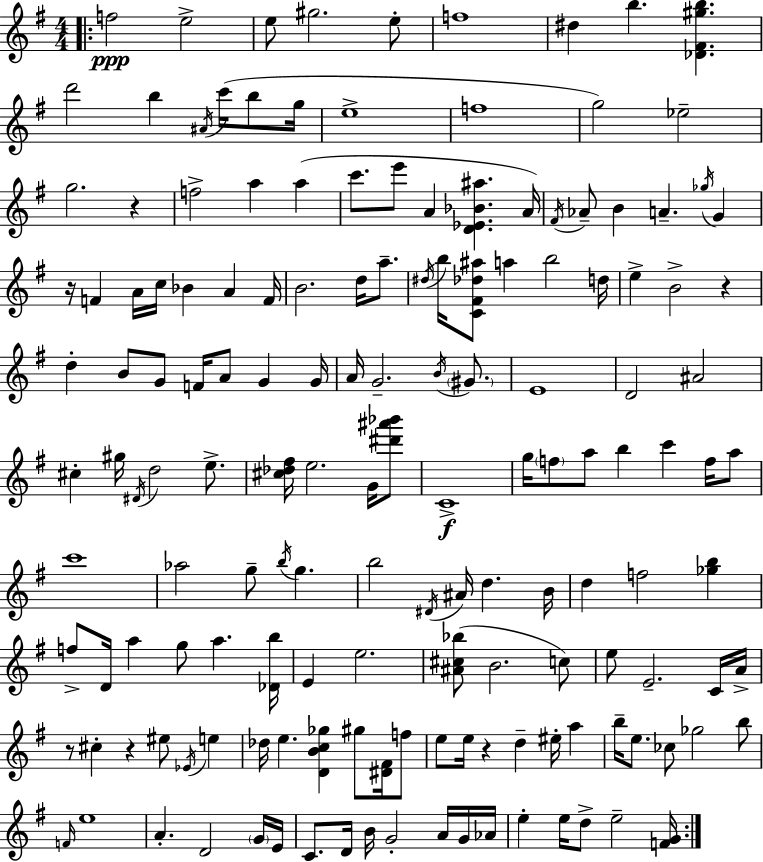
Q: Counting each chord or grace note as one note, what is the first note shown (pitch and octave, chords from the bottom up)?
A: F5